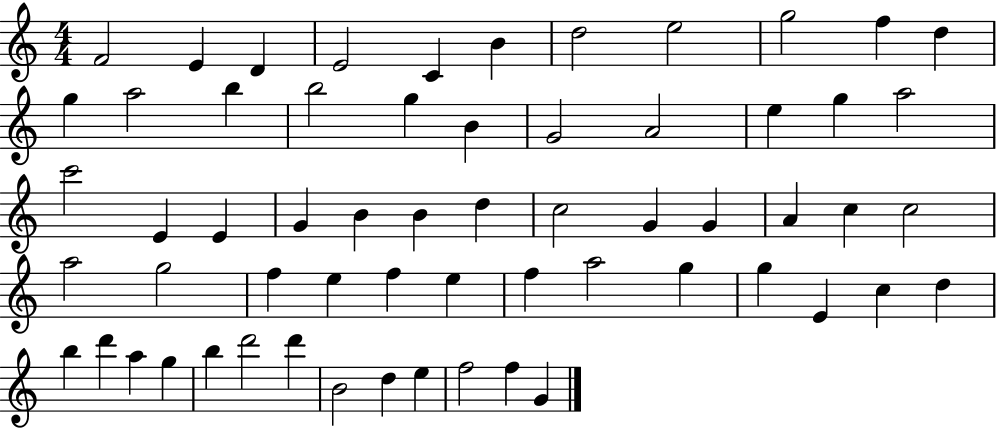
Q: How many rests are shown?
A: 0